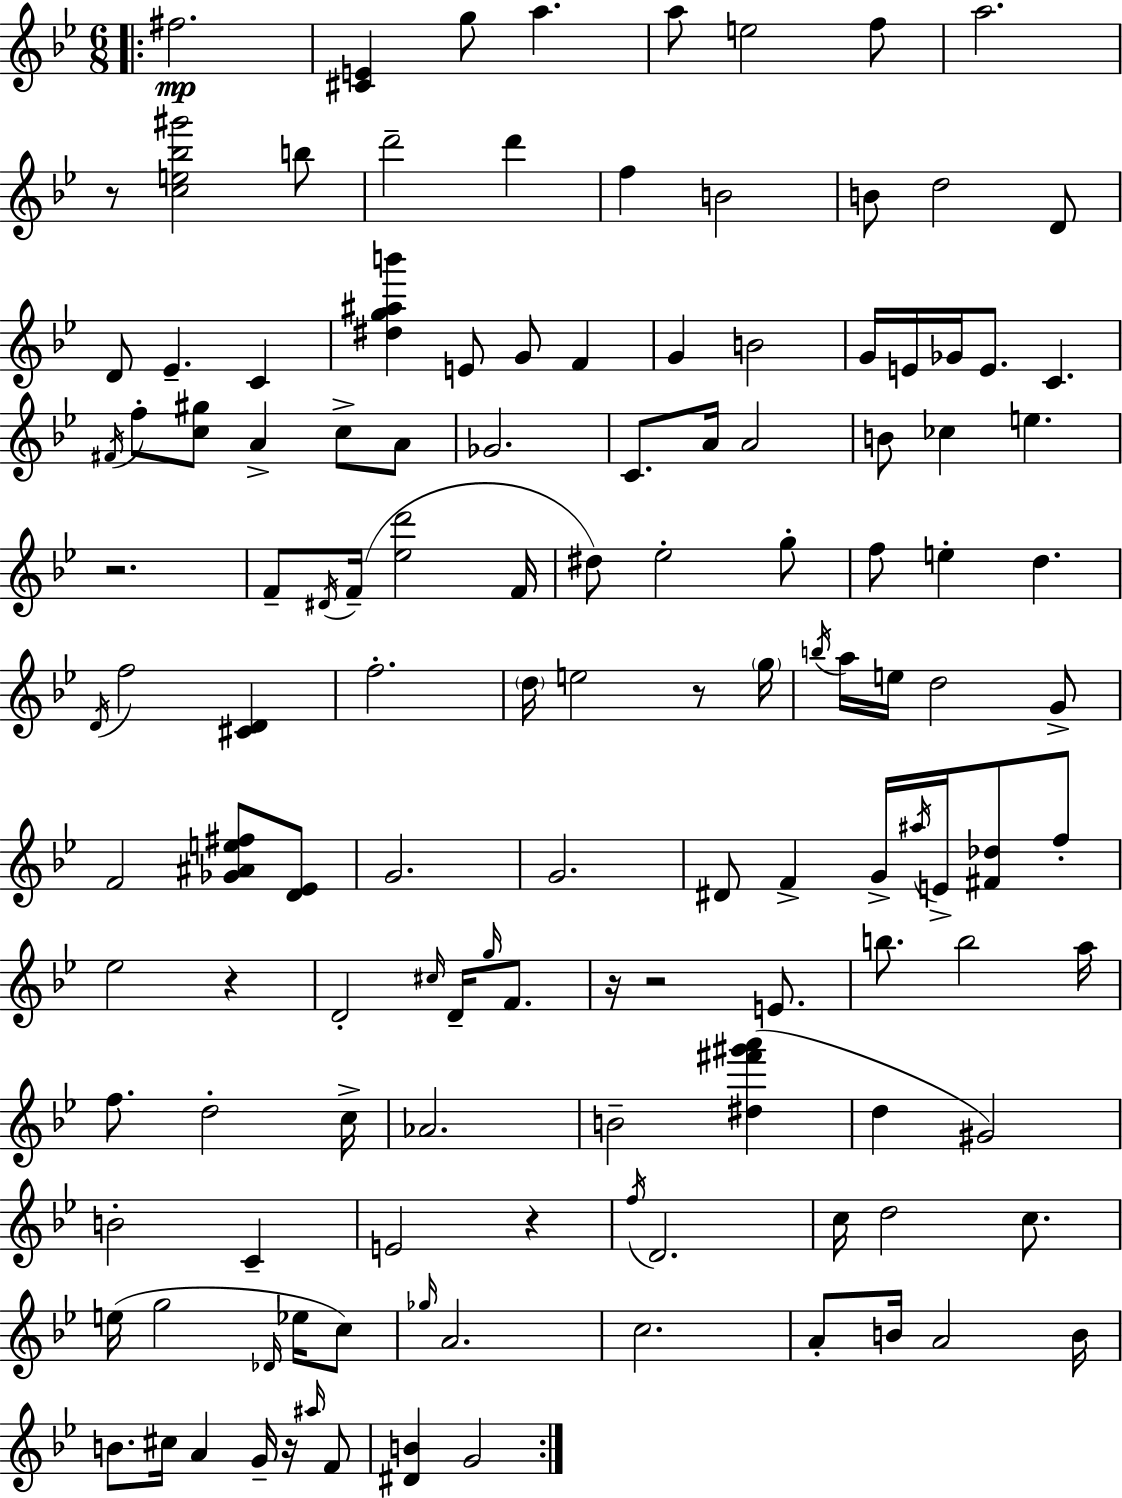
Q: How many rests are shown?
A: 8